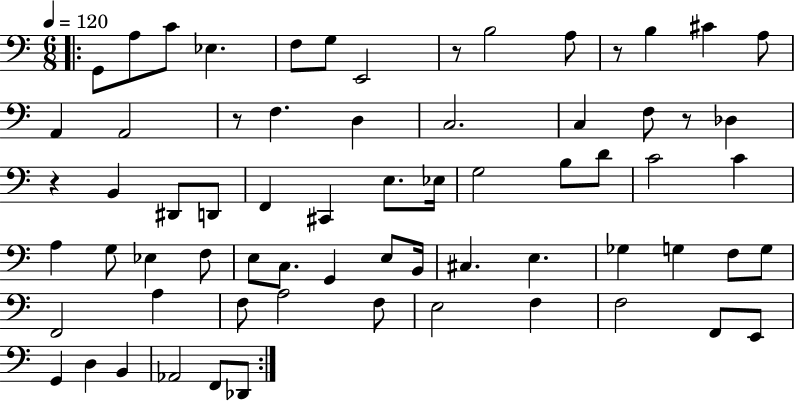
{
  \clef bass
  \numericTimeSignature
  \time 6/8
  \key c \major
  \tempo 4 = 120
  \repeat volta 2 { \bar ".|:" g,8 a8 c'8 ees4. | f8 g8 e,2 | r8 b2 a8 | r8 b4 cis'4 a8 | \break a,4 a,2 | r8 f4. d4 | c2. | c4 f8 r8 des4 | \break r4 b,4 dis,8 d,8 | f,4 cis,4 e8. ees16 | g2 b8 d'8 | c'2 c'4 | \break a4 g8 ees4 f8 | e8 c8. g,4 e8 b,16 | cis4. e4. | ges4 g4 f8 g8 | \break f,2 a4 | f8 a2 f8 | e2 f4 | f2 f,8 e,8 | \break g,4 d4 b,4 | aes,2 f,8 des,8 | }
}